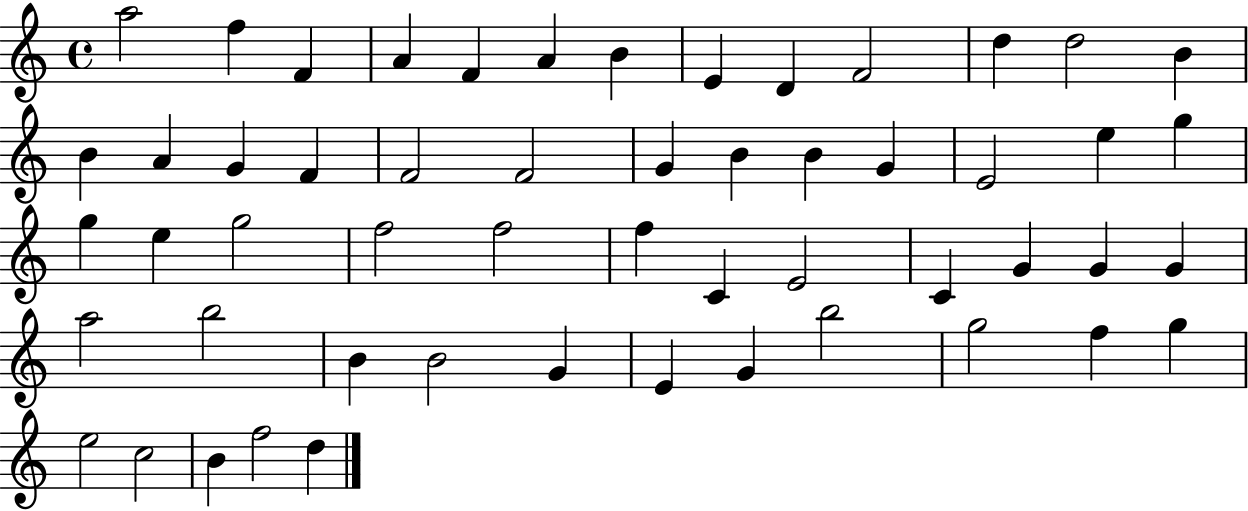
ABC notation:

X:1
T:
M:C
L:1/8
K:C
a4 f2 F2 | A2 F2 A2 B2 | E2 D2 F4 | d2 d4 B2 |
B2 A2 G2 F2 | F4 F4 | G2 B2 B2 G2 | E4 e2 g2 |
g2 e2 g4 | f4 f4 | f2 C2 E4 | C2 G2 G2 G2 |
a4 b4 | B2 B4 G2 | E2 G2 b4 | g4 f2 g2 |
e4 c4 | B2 f4 d2 |]